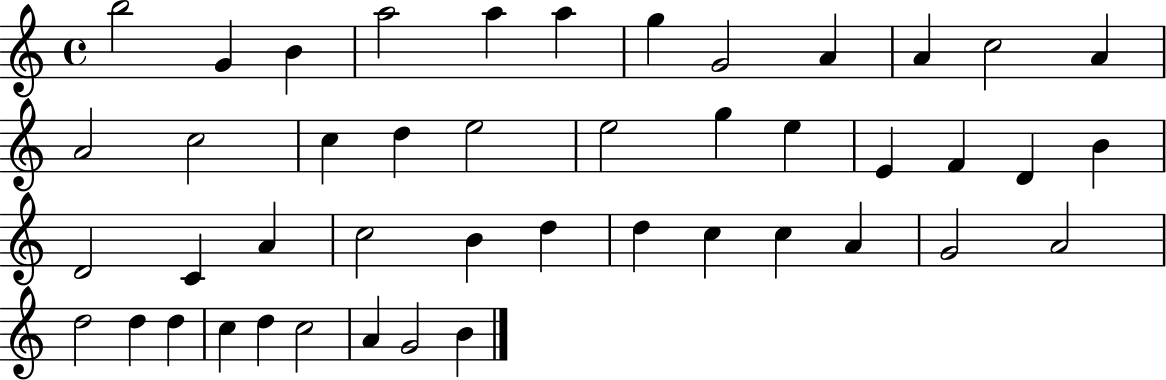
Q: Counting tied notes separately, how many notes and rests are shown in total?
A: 45